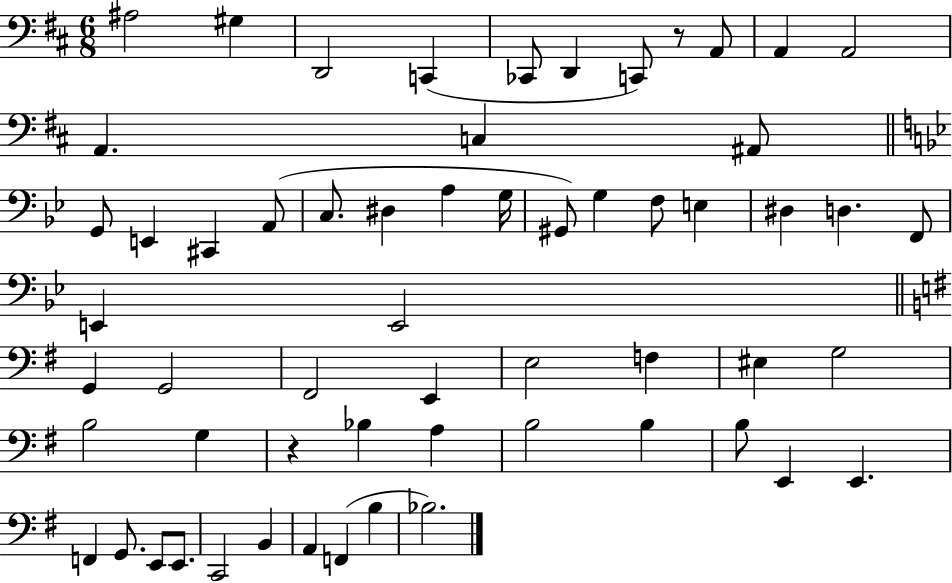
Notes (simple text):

A#3/h G#3/q D2/h C2/q Cb2/e D2/q C2/e R/e A2/e A2/q A2/h A2/q. C3/q A#2/e G2/e E2/q C#2/q A2/e C3/e. D#3/q A3/q G3/s G#2/e G3/q F3/e E3/q D#3/q D3/q. F2/e E2/q E2/h G2/q G2/h F#2/h E2/q E3/h F3/q E#3/q G3/h B3/h G3/q R/q Bb3/q A3/q B3/h B3/q B3/e E2/q E2/q. F2/q G2/e. E2/e E2/e. C2/h B2/q A2/q F2/q B3/q Bb3/h.